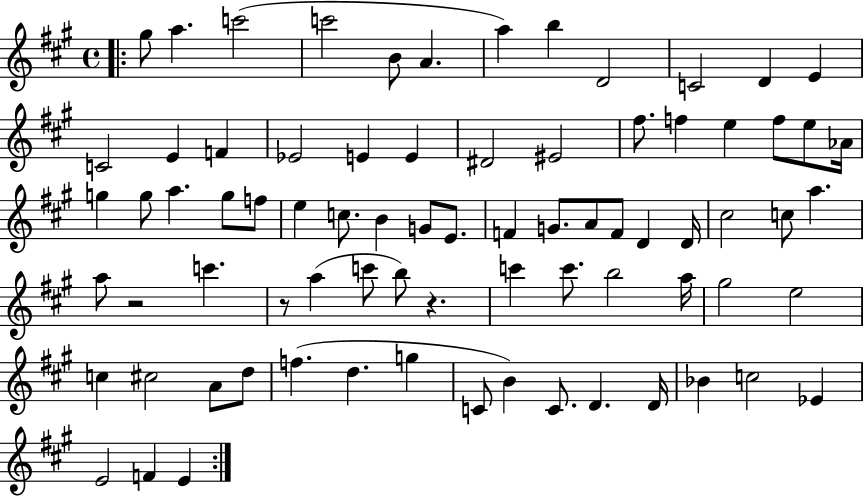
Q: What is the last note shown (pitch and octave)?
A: E4